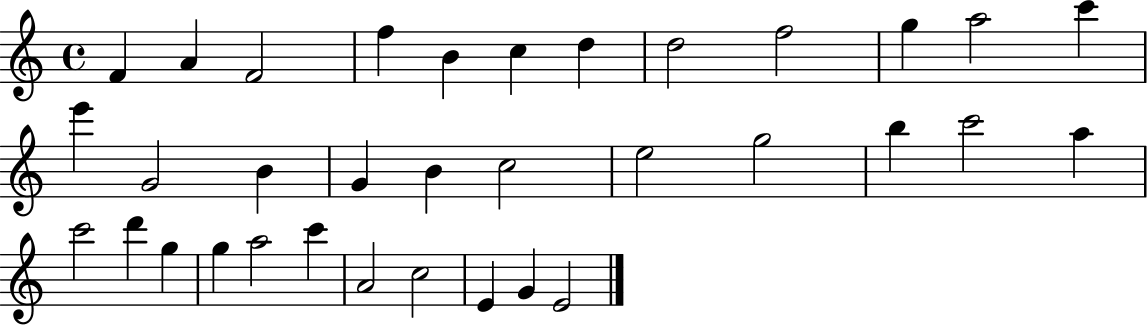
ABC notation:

X:1
T:
M:C
L:1/8
K:C
F2 A2 F4 | f2 B2 c2 d2 | d4 f4 | g2 a4 c'2 |
e'2 G4 B2 | G2 B2 c4 | e4 g4 | b2 c'4 a2 |
c'4 d'2 g2 | g2 a4 c'2 | A4 c4 | E2 G2 E4 |]